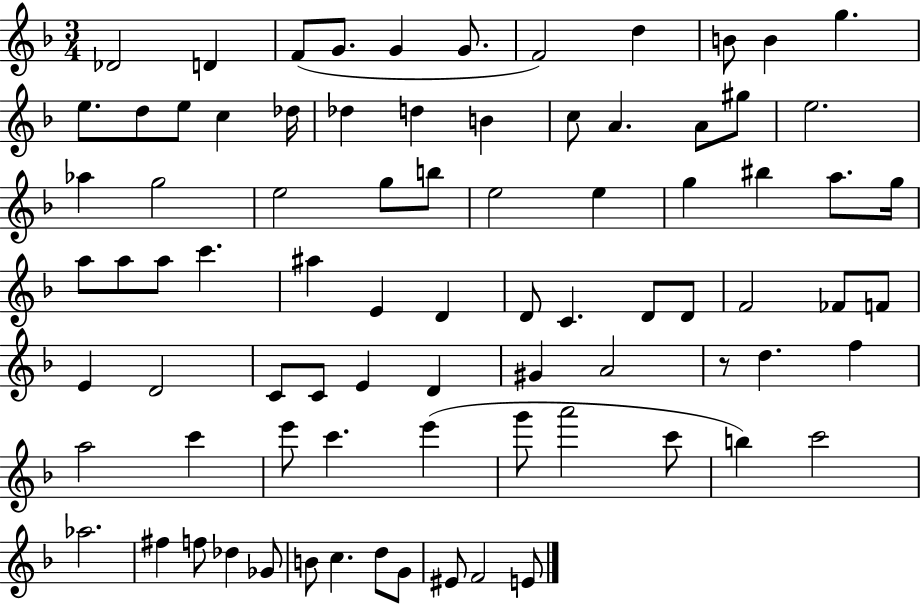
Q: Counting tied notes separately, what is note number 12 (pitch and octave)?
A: E5